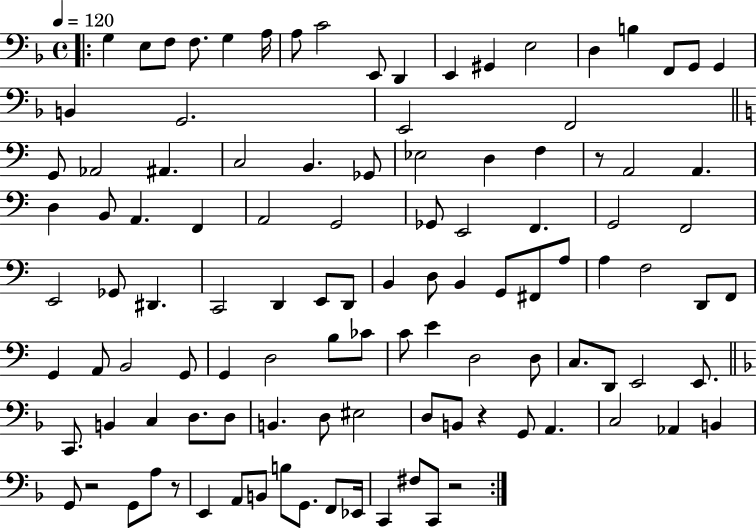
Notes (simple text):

G3/q E3/e F3/e F3/e. G3/q A3/s A3/e C4/h E2/e D2/q E2/q G#2/q E3/h D3/q B3/q F2/e G2/e G2/q B2/q G2/h. E2/h F2/h G2/e Ab2/h A#2/q. C3/h B2/q. Gb2/e Eb3/h D3/q F3/q R/e A2/h A2/q. D3/q B2/e A2/q. F2/q A2/h G2/h Gb2/e E2/h F2/q. G2/h F2/h E2/h Gb2/e D#2/q. C2/h D2/q E2/e D2/e B2/q D3/e B2/q G2/e F#2/e A3/e A3/q F3/h D2/e F2/e G2/q A2/e B2/h G2/e G2/q D3/h B3/e Cb4/e C4/e E4/q D3/h D3/e C3/e. D2/e E2/h E2/e. C2/e. B2/q C3/q D3/e. D3/e B2/q. D3/e E#3/h D3/e B2/e R/q G2/e A2/q. C3/h Ab2/q B2/q G2/e R/h G2/e A3/e R/e E2/q A2/e B2/e B3/e G2/e. F2/e Eb2/s C2/q F#3/e C2/e R/h